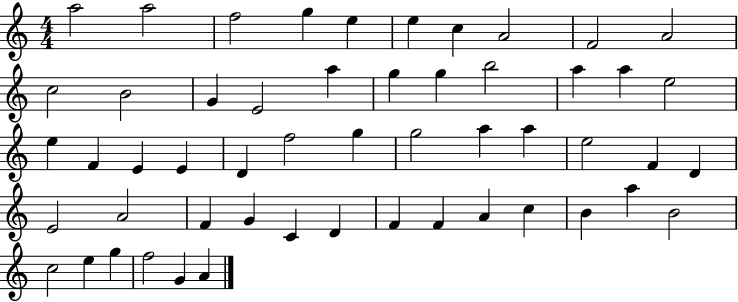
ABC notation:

X:1
T:
M:4/4
L:1/8
K:C
a4 a4 | f4 g2 e2 | e2 c2 A4 | F4 A4 |
c4 B4 | G2 E4 a2 | g2 g2 b4 | a2 a2 e4 |
e2 F2 E2 E2 | D2 f4 g2 | g4 a2 a2 | e4 F2 D2 |
E4 A4 | F2 G2 C2 D2 | F2 F2 A2 c2 | B2 a2 B4 |
c4 e2 g2 | f4 G2 A2 |]